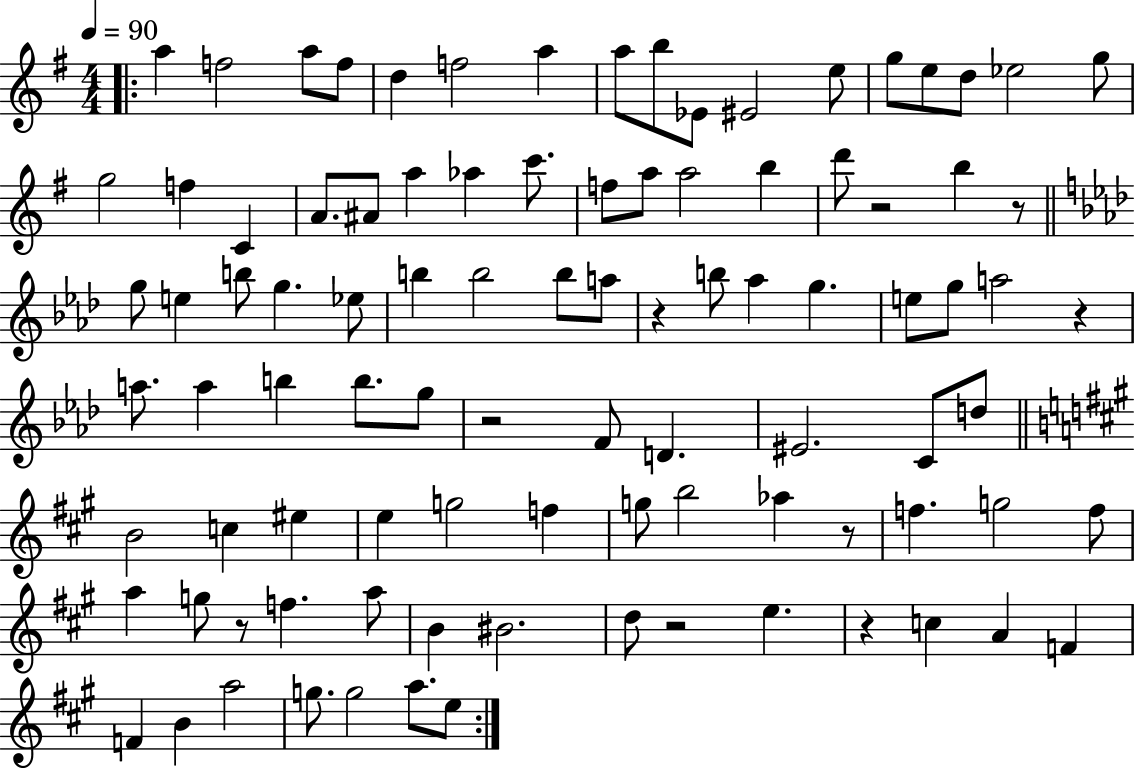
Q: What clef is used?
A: treble